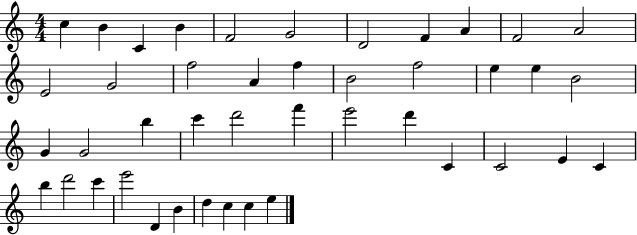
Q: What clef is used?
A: treble